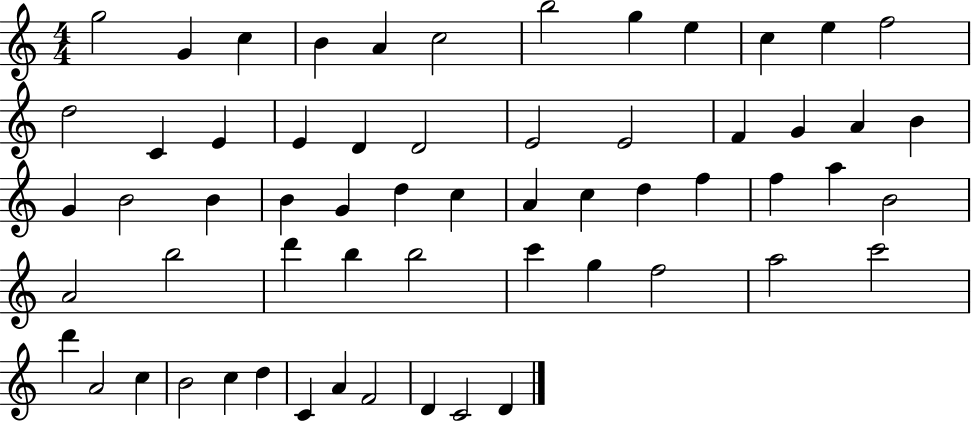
G5/h G4/q C5/q B4/q A4/q C5/h B5/h G5/q E5/q C5/q E5/q F5/h D5/h C4/q E4/q E4/q D4/q D4/h E4/h E4/h F4/q G4/q A4/q B4/q G4/q B4/h B4/q B4/q G4/q D5/q C5/q A4/q C5/q D5/q F5/q F5/q A5/q B4/h A4/h B5/h D6/q B5/q B5/h C6/q G5/q F5/h A5/h C6/h D6/q A4/h C5/q B4/h C5/q D5/q C4/q A4/q F4/h D4/q C4/h D4/q